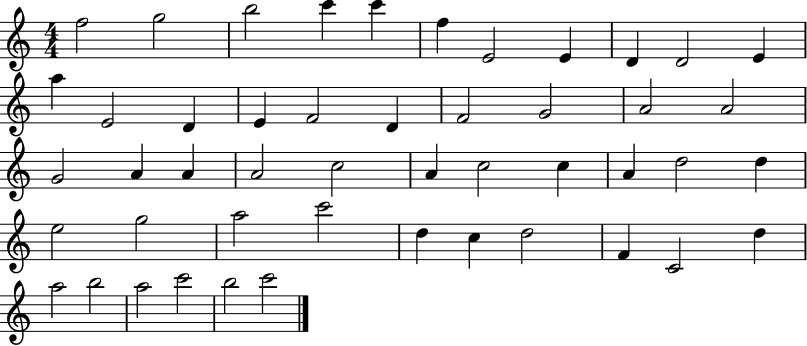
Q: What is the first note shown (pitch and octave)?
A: F5